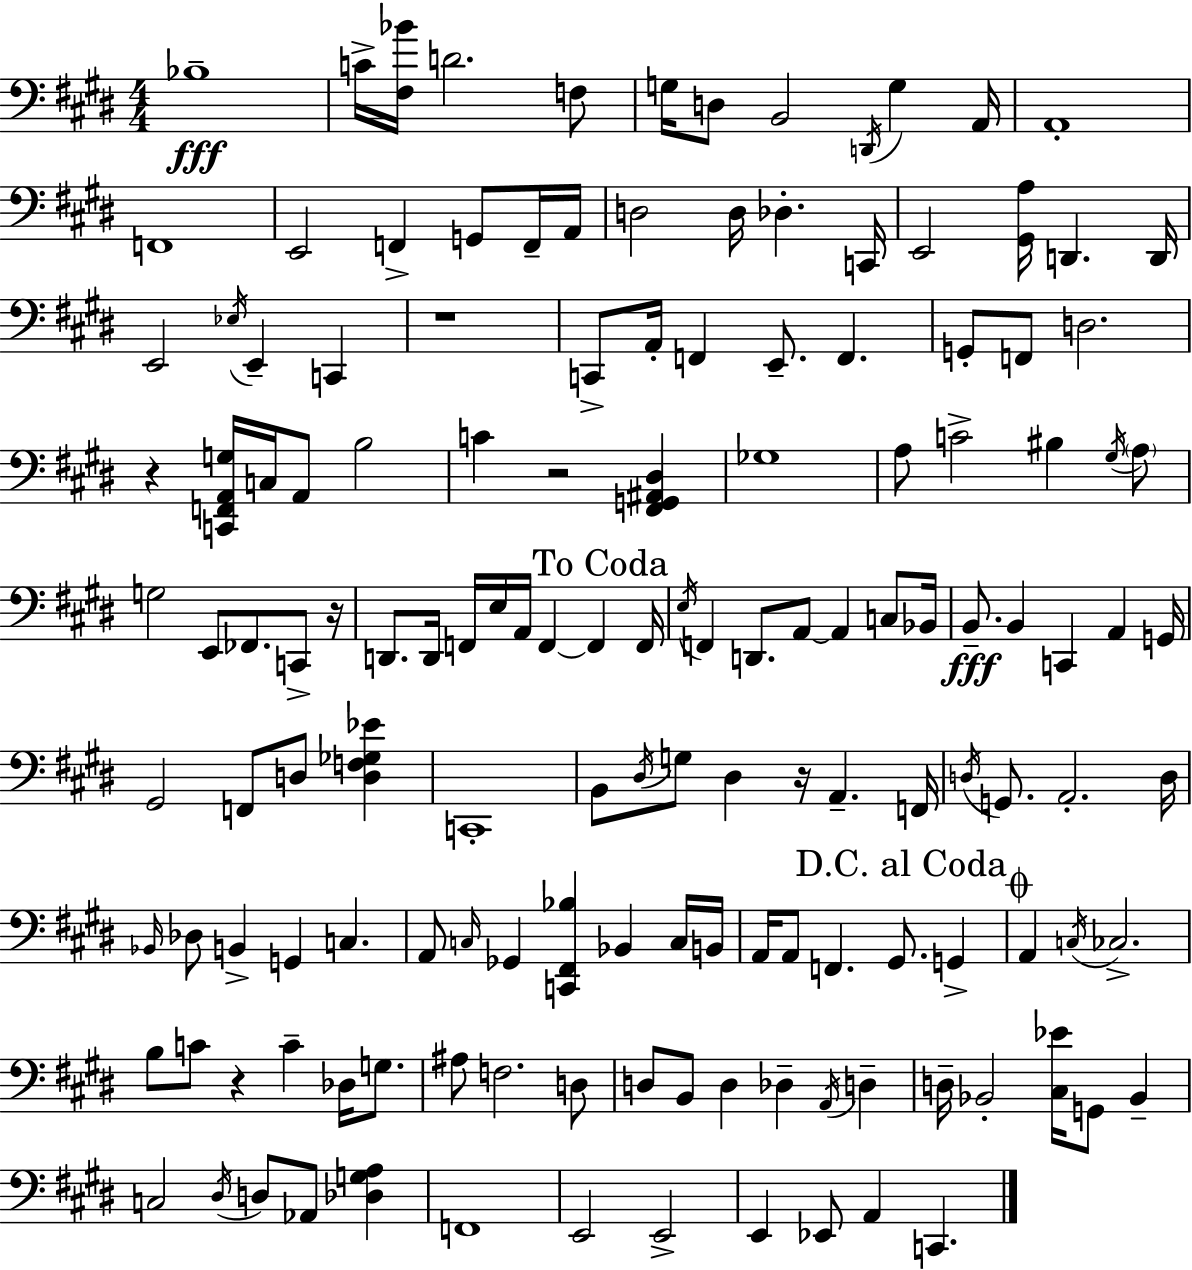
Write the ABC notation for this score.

X:1
T:
M:4/4
L:1/8
K:E clef=bass
!fff!!tenuto!_B,8 | !accent!=C/2 [F,_B]/2 =D6 =F, | =G,/2 =D, B,,4 {/=D,,/2} =G,2 A,,/2 | .A,,8 |
=F,,8 | E,,4 !accent!=F,,2 =G,, !tenuto!=F,,/2 A,,/2 | =D,4 =D,/2 ._D,3 =C,,/2 | E,,4 [G,,A,]/2 =D,,3 =D,,/2 |
E,,4 {/_E,/2} !tenuto!=E,,2 =C,,2 | z8 | !accent!=C,, .A,,/2 =F,,2 !tenuto!E,,3/2 =F,,3 | .=G,, =F,, =D,6 |
z2 [=C,,=F,,A,,=G,]/2 =C,/2 A,, B,4 | =C2 z4 [F,,=G,,^A,,D,]2 | _G,8 | A, !accent!=C4 ^B,2 {/G,/2} A, |
=G,4 E,, _F,,3/2 !accent!=C,, z/2 | =D,,3/2 =D,,/2 =F,,/2 E,/2 A,,/2 =F,,2- =F,,2 =F,,/2 "^To Coda"| {/E,/2} =F,,2 =D,,3/2 A,,- A,,2 =C, _B,,/2 | !fff!!tenuto!B,,3/2 B,,2 =C,,2 A,,2 =G,,/2 |
G,,4 =F,, =D, [=D,=F,_G,_E]2 | .=C,,8 | B,, {/D,/2} =G, D,2 z/2 !tenuto!A,,3 =F,,/2 | {/=D,/2} =G,,3/2 .A,,6 =D,/2 |
{_B,,/2} _D, !accent!=B,,2 =G,,2 =C,3 | A,, {=C,/2} _G,,2 [=C,,F,,_B,]2 _B,,2 =C,/2 =B,,/2 | A,,/2 A,, =F,,3 G,,3/2 !accent!=G,,2 "^D.C. al Coda"| !coda!A,,2 {/=C,/2} !accent!_C,6 |
B, =C z2 !tenuto!=C2 _D,/2 =G,3/2 | ^A, =F,6 =D, | =D, B,, =D,2 !tenuto!_D,2 {/A,,/2} !tenuto!=D,2 | !tenuto!=D,/2 ._B,,4 [C,_E]/2 =G,, !tenuto!_B,,2 |
=C,4 {/D,/2} =D, _A,, [_D,=G,=A,]2 | =F,,8 | E,,4 !accent!E,,4 | E,,2 _E,, A,,2 =C,,3 |]